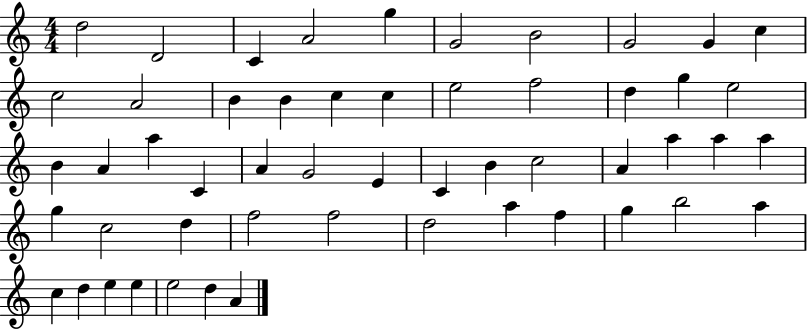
D5/h D4/h C4/q A4/h G5/q G4/h B4/h G4/h G4/q C5/q C5/h A4/h B4/q B4/q C5/q C5/q E5/h F5/h D5/q G5/q E5/h B4/q A4/q A5/q C4/q A4/q G4/h E4/q C4/q B4/q C5/h A4/q A5/q A5/q A5/q G5/q C5/h D5/q F5/h F5/h D5/h A5/q F5/q G5/q B5/h A5/q C5/q D5/q E5/q E5/q E5/h D5/q A4/q